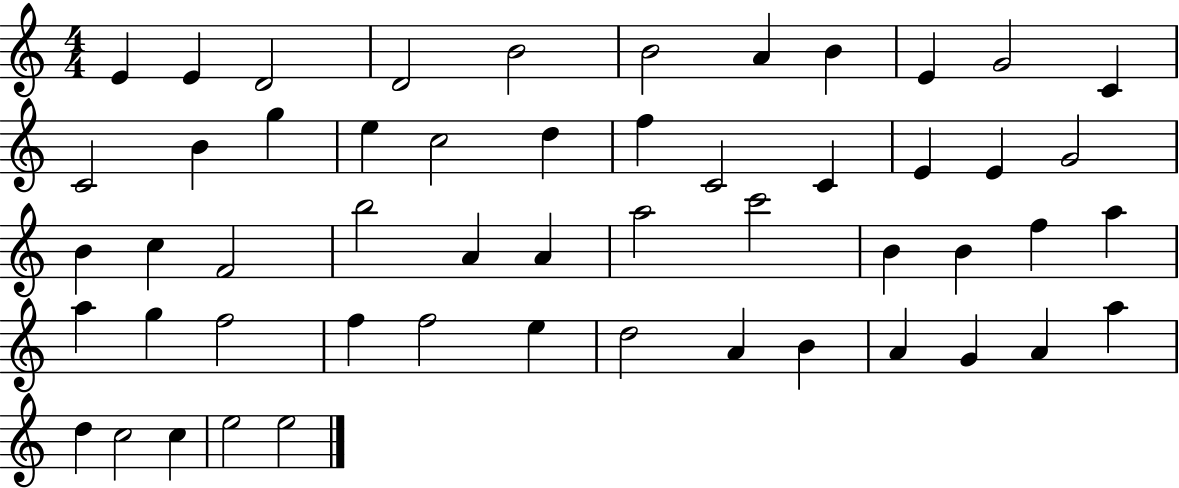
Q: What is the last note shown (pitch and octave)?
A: E5